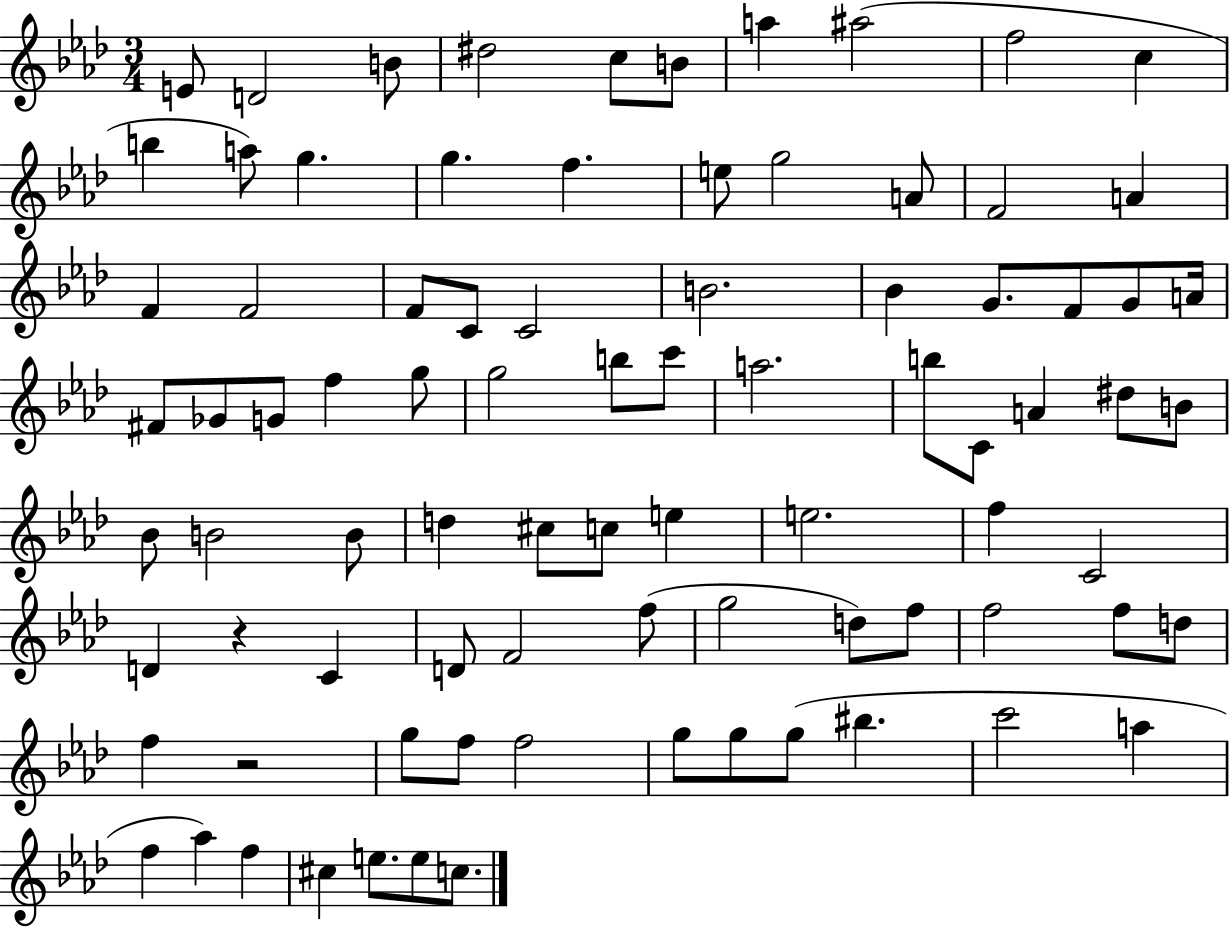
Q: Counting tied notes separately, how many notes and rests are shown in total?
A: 85